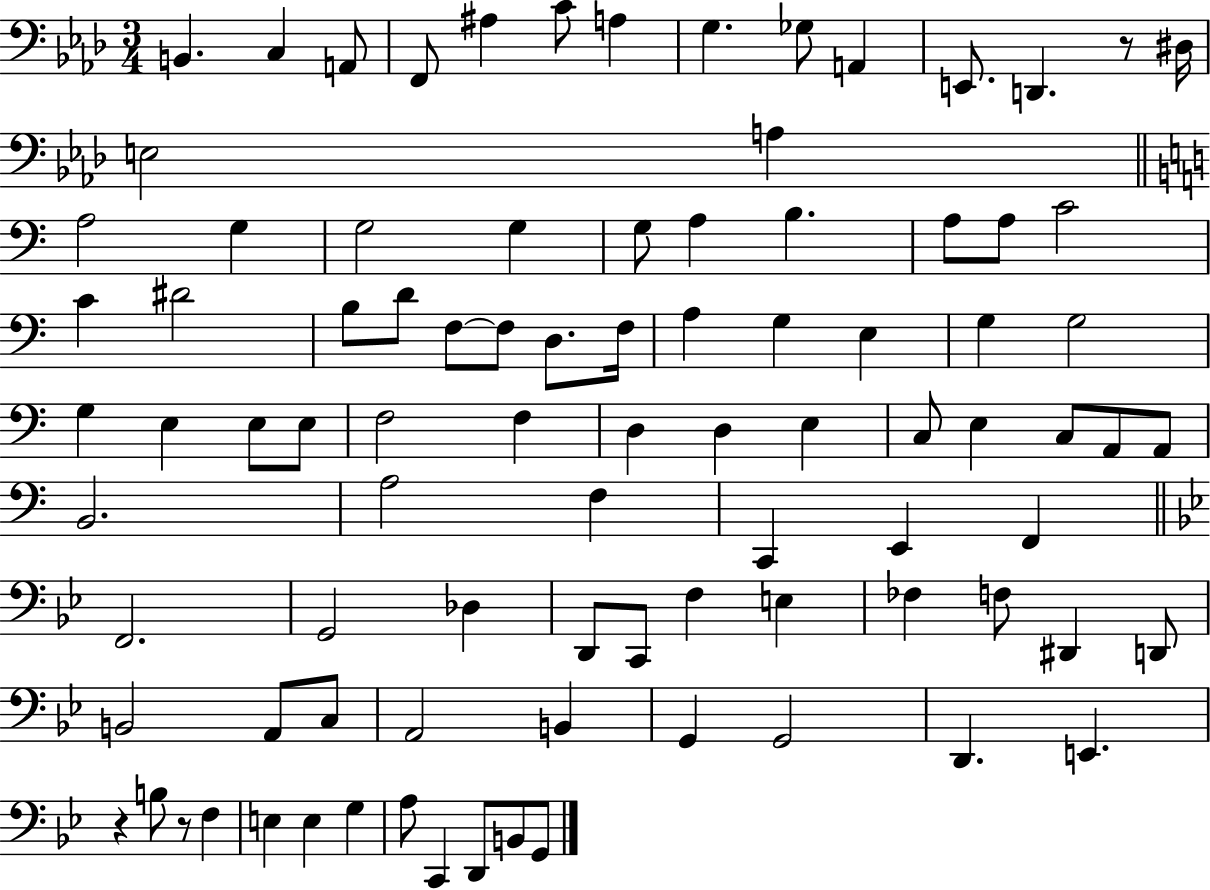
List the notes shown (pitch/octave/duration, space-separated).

B2/q. C3/q A2/e F2/e A#3/q C4/e A3/q G3/q. Gb3/e A2/q E2/e. D2/q. R/e D#3/s E3/h A3/q A3/h G3/q G3/h G3/q G3/e A3/q B3/q. A3/e A3/e C4/h C4/q D#4/h B3/e D4/e F3/e F3/e D3/e. F3/s A3/q G3/q E3/q G3/q G3/h G3/q E3/q E3/e E3/e F3/h F3/q D3/q D3/q E3/q C3/e E3/q C3/e A2/e A2/e B2/h. A3/h F3/q C2/q E2/q F2/q F2/h. G2/h Db3/q D2/e C2/e F3/q E3/q Fb3/q F3/e D#2/q D2/e B2/h A2/e C3/e A2/h B2/q G2/q G2/h D2/q. E2/q. R/q B3/e R/e F3/q E3/q E3/q G3/q A3/e C2/q D2/e B2/e G2/e